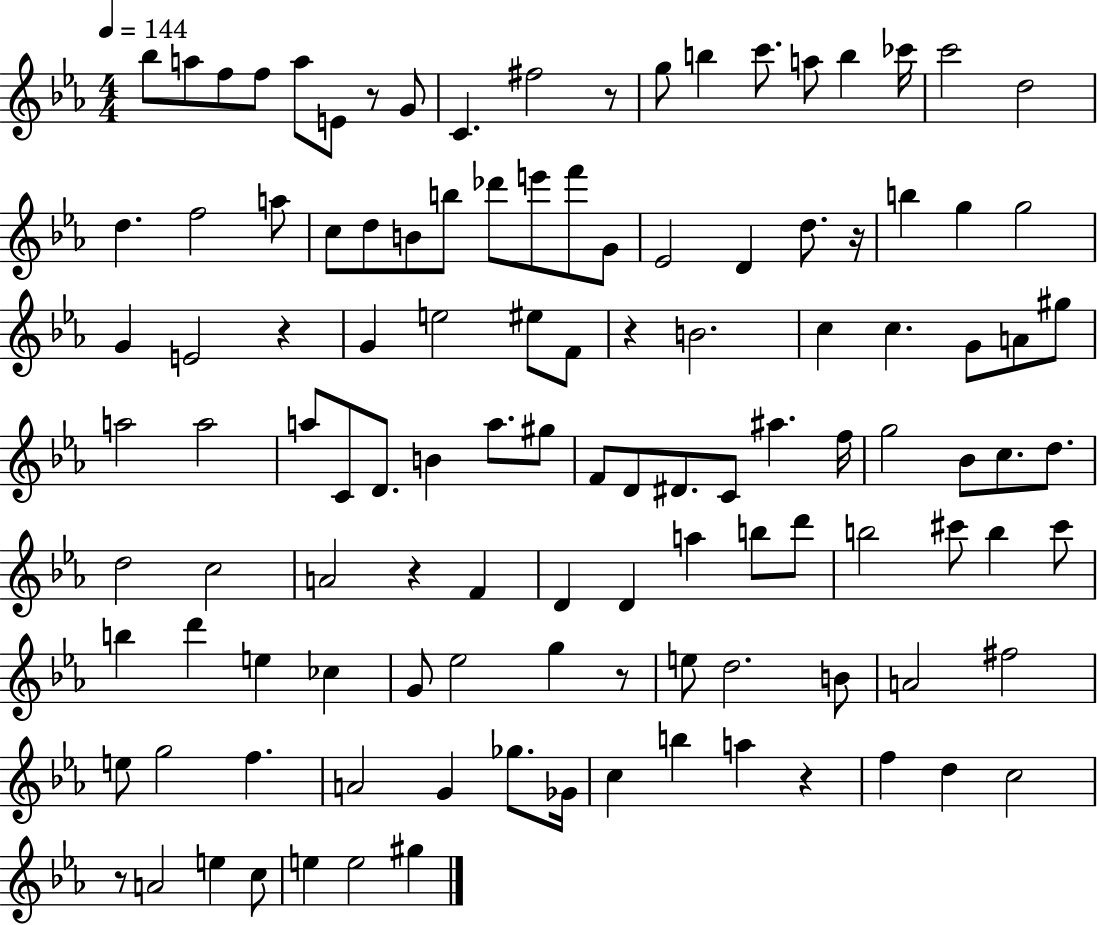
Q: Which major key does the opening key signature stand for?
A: Eb major